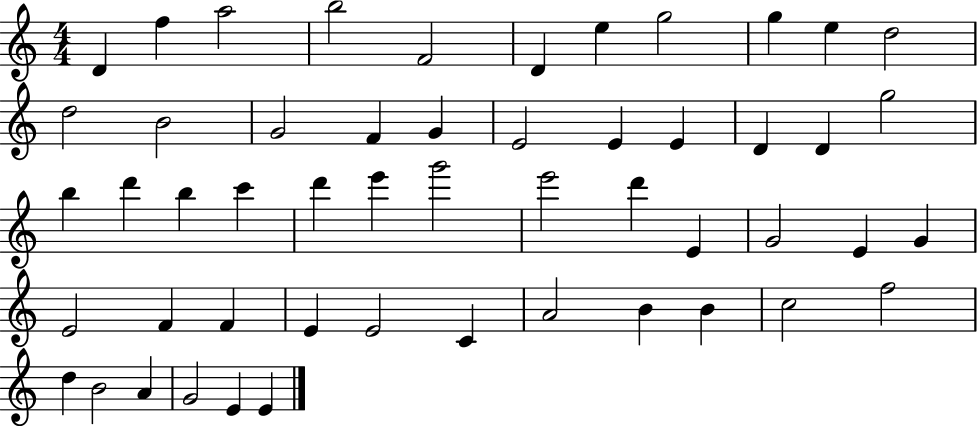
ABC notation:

X:1
T:
M:4/4
L:1/8
K:C
D2 f2 a4 | b4 F4 | D2 e2 g4 | g2 e2 d4 |
d4 B4 | G4 F2 G2 | E4 E2 E2 | D2 D2 g4 |
b2 d'2 b2 c'2 | d'2 e'2 g'4 | e'4 d'2 E2 | G4 E2 G2 |
E4 F2 F2 | E2 E4 C2 | A4 B2 B2 | c4 f4 |
d2 B4 A2 | G4 E2 E2 |]